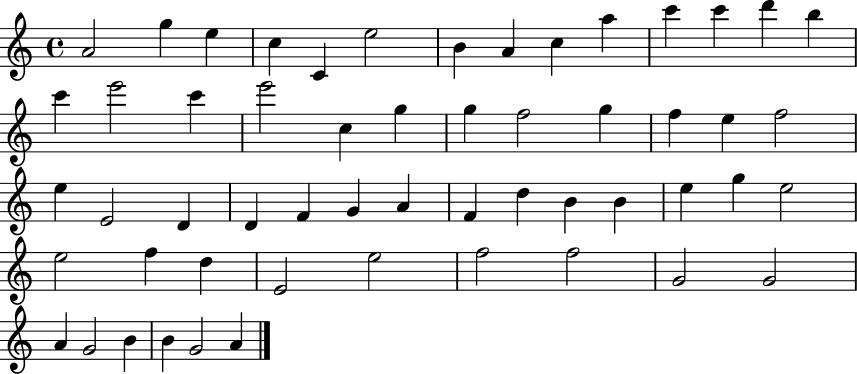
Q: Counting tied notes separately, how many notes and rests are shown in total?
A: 55